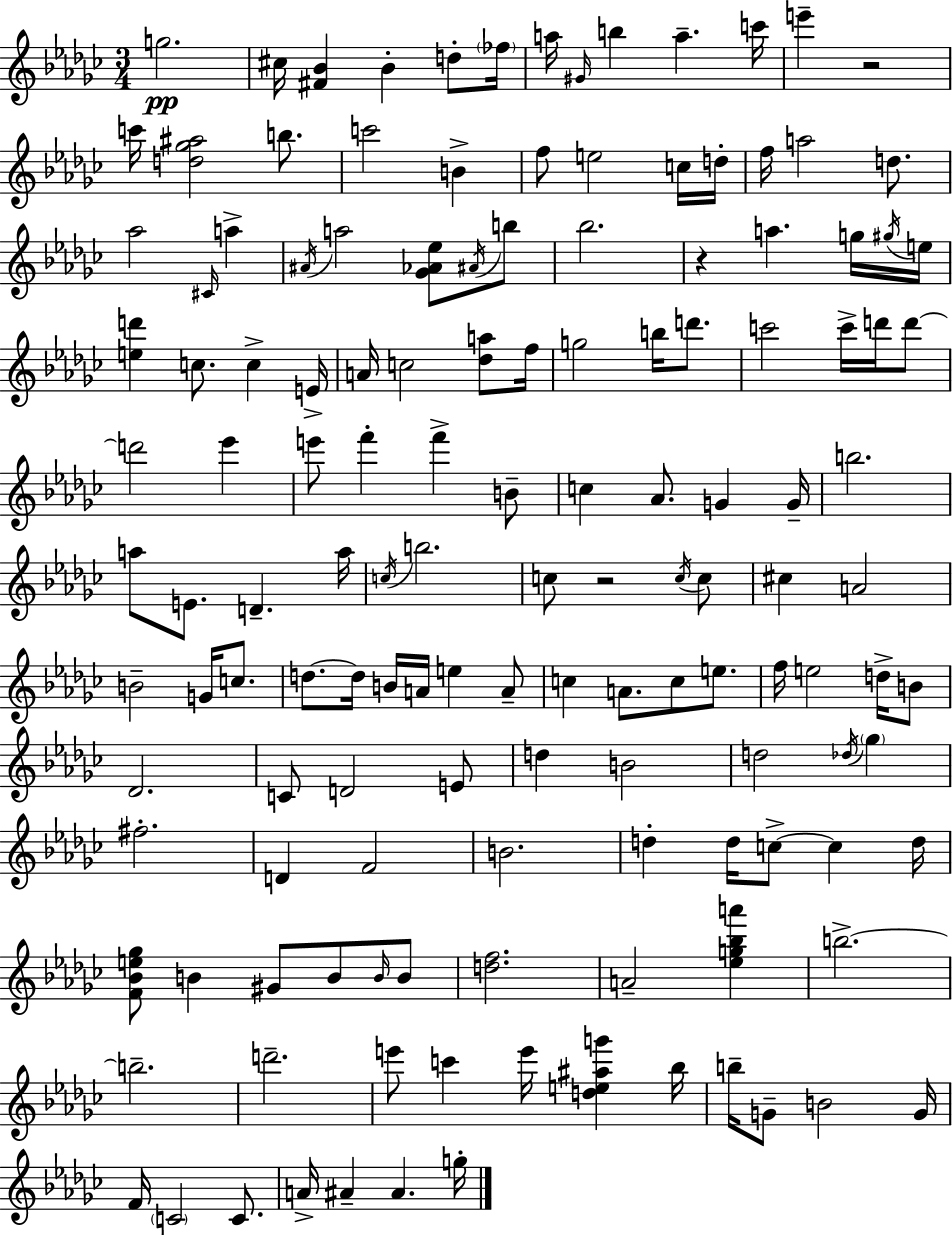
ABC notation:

X:1
T:
M:3/4
L:1/8
K:Ebm
!pp!=g6 | ^c/2 [^FB]2 .B2 .=d _f/2 | =a/2 {^G/2} =b2 !tenuto!=a3 =c'/2 | !tenuto!=e'2 z4 |
=c'/2 [=dg^a]4 =b3/2 | =c'4 !accent!=B2 | f =e4 =c/2 .=d/2 | f/2 =a4 =d3/2 |
a4 {^C/2} !accent!=a2 | {/^A/2} =a4 [G_Ae] {/^A/2} =b | b6 | z2 =a3 =g/2 {/^g/2} =e/2 |
[=e=d']2 =c3/2 !accent!=c2 !accent!=E/2 | =A/2 =c4 [d=a] f/2 | =g4 =b/2 =d'3/2 | =c'4 !accent!=c'/2 =d'/2 =d'- |
=d'4 e'2 | =e' .f'2 !accent!f'2 !tenuto!=B | =c2 A3/2 =G2 !tenuto!=G/2 | =b6 |
=a =E3/2 !tenuto!=D3 =a/2 | {/=c/2} =b6 | =c z4 {/=c/2} =c | ^c2 =A4 |
!tenuto!=B4 =G/2 =c3/2 | =d3/2- =d/2 =B/2 =A/2 =e2 !tenuto!=A | =c2 =A3/2 =c =e3/2 | f/2 =e4 !accent!=d/2 =B |
D6 | =C =D4 =E | =d2 =B4 | =d4 {/_d/2} g2 |
.^f6 | =D2 F4 | =B6 | .=d2 =d/2 !accent!=c- =c2 =d/2 |
[FB=eg] =B2 ^G =B {=B/2} =B | [=df]6 | !tenuto!=A4 [e=gb=a']2 | !accent!=b6- |
!tenuto!=b6 | !tenuto!=d'6 | =e' =c'2 =e'/2 [=d=e^a=g']2 b/2 | !tenuto!=b/2 !tenuto!=G =B4 =G/2 |
F/2 =C4 =C3/2 | !accent!=A/2 !tenuto!^A2 ^A3 .=g/2 |]